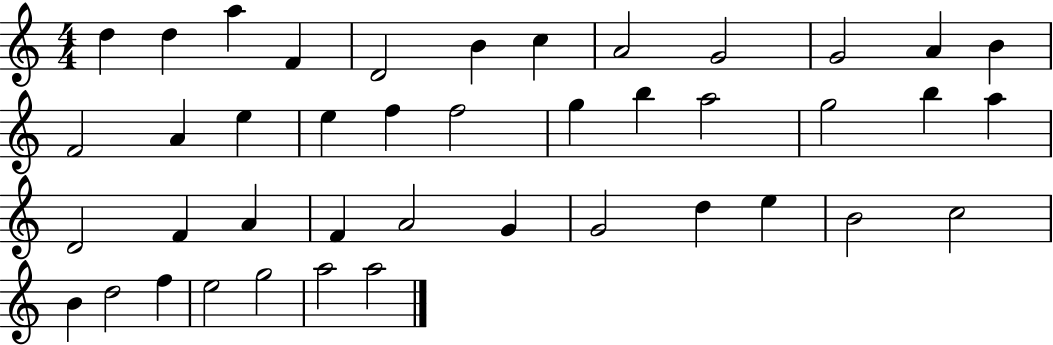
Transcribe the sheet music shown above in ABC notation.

X:1
T:
M:4/4
L:1/8
K:C
d2 d2 a2 F2 | D4 B2 c2 | A4 G4 | G4 A2 B2 |
F4 A2 e2 | e2 f2 f4 | g2 b2 a4 | g4 b2 a2 |
D4 F2 A2 | F2 A4 G2 | G4 d2 e2 | B4 c4 |
B2 d4 f2 | e4 g4 | a4 a4 |]